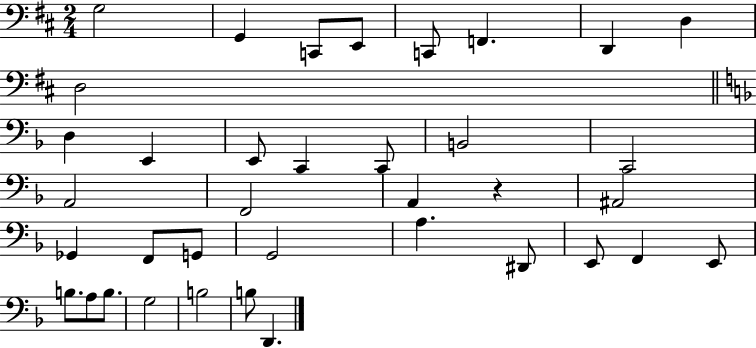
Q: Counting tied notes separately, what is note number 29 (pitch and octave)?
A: E2